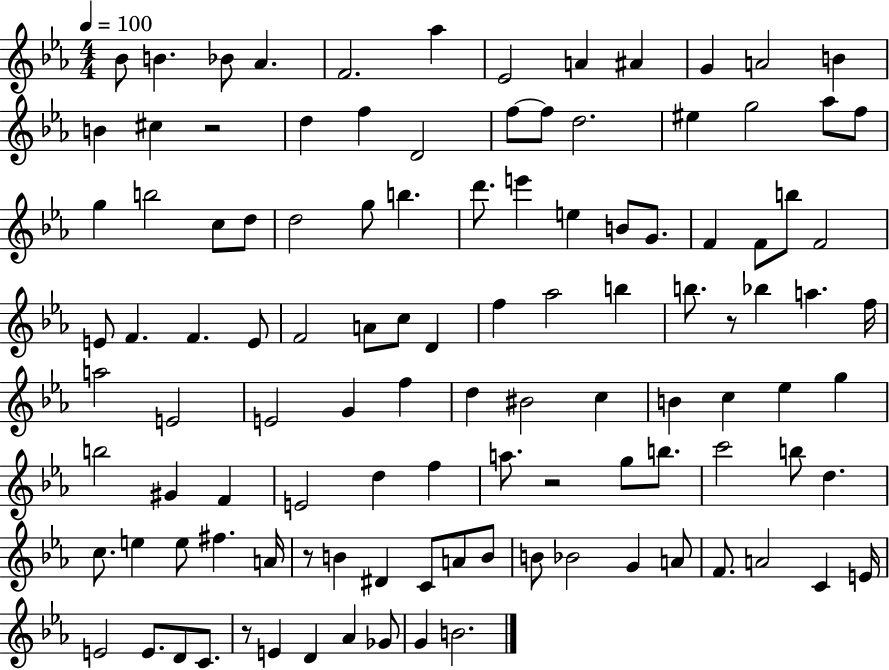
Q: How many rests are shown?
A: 5